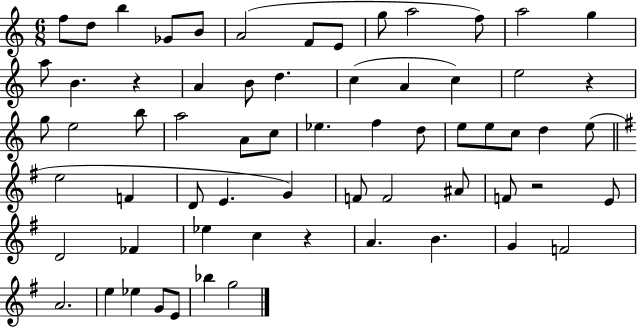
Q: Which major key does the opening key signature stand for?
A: C major